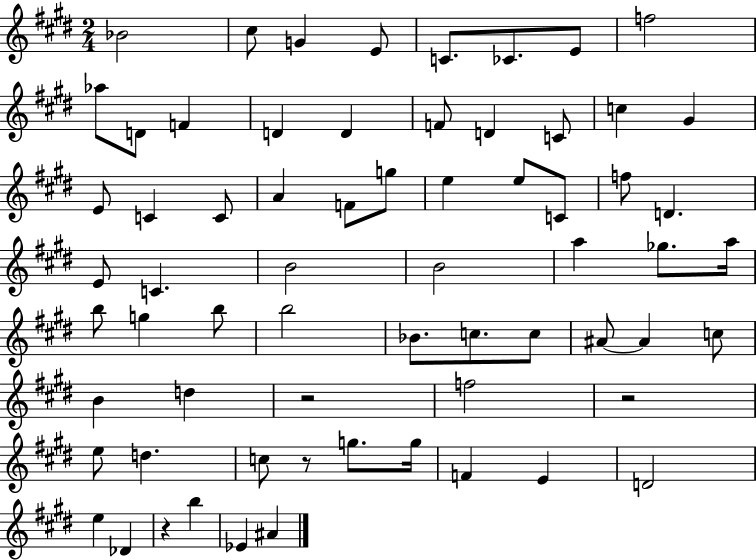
{
  \clef treble
  \numericTimeSignature
  \time 2/4
  \key e \major
  bes'2 | cis''8 g'4 e'8 | c'8. ces'8. e'8 | f''2 | \break aes''8 d'8 f'4 | d'4 d'4 | f'8 d'4 c'8 | c''4 gis'4 | \break e'8 c'4 c'8 | a'4 f'8 g''8 | e''4 e''8 c'8 | f''8 d'4. | \break e'8 c'4. | b'2 | b'2 | a''4 ges''8. a''16 | \break b''8 g''4 b''8 | b''2 | bes'8. c''8. c''8 | ais'8~ ais'4 c''8 | \break b'4 d''4 | r2 | f''2 | r2 | \break e''8 d''4. | c''8 r8 g''8. g''16 | f'4 e'4 | d'2 | \break e''4 des'4 | r4 b''4 | ees'4 ais'4 | \bar "|."
}